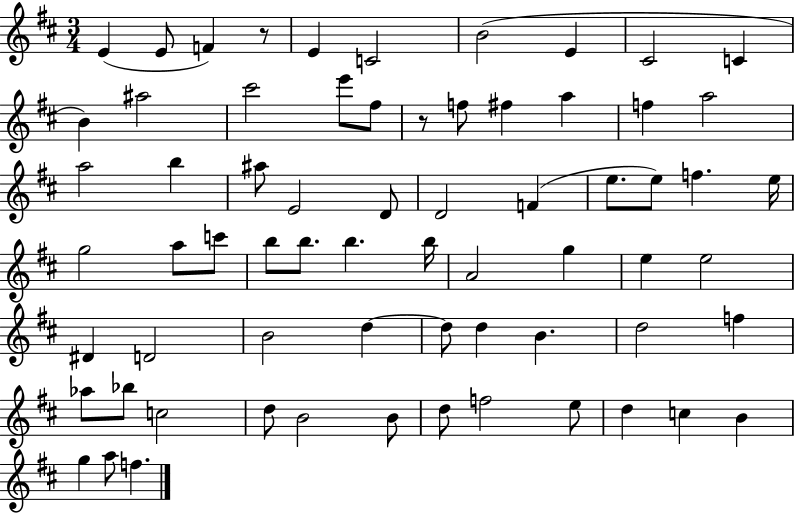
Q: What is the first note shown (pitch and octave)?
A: E4